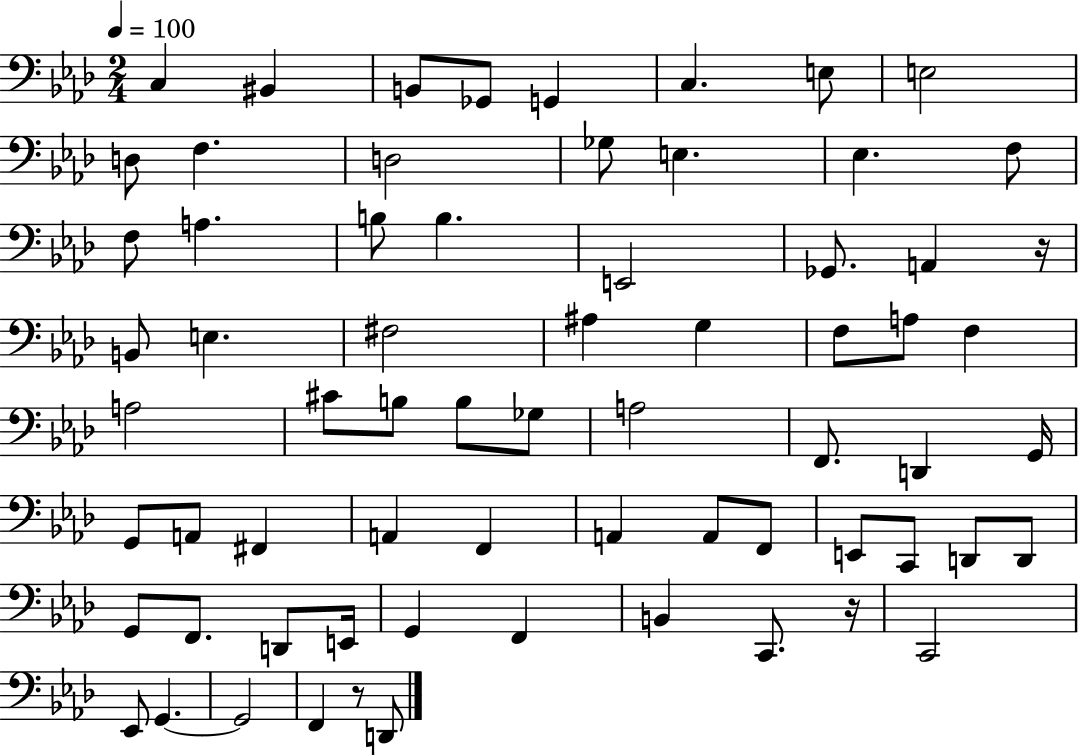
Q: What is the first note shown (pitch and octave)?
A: C3